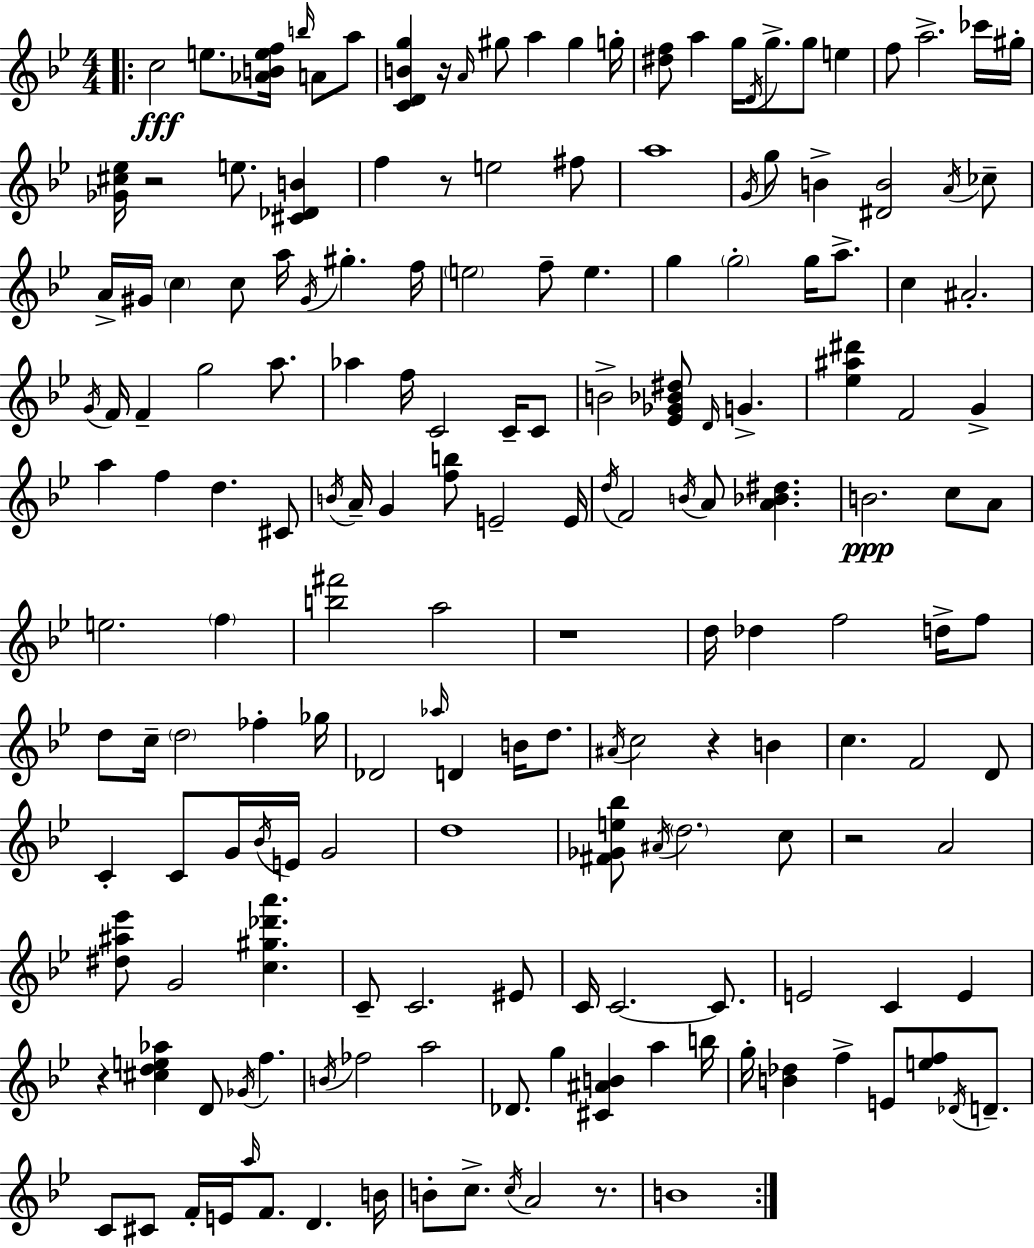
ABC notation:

X:1
T:
M:4/4
L:1/8
K:Gm
|: !fff!c4 =e3/2 [_A=B=ef]/2 {=b/2} =A =a | [CD=Bg]2 z/2 {A/2} ^g a2 ^g2 .=g/2 | [^df] a2 g/2 {/=D/2} !accent!g3/2 g =e2 | f !accent!a6 _c'/2 .^g/2 |
[_G^ce]/2 z4 =e3/2 [^C_D=B]2 | f2 z =e4 ^f | a8 | {/G/2} g !accent!=B2 [^D=B]4 {/A/2} !tenuto!_c |
!accent!A/2 ^G/2 c2 c a/2 {/^G/2} .^g3 f/2 | =e4 !tenuto!f =e3 | g2 .g4 g/2 !accent!a3/2 | c2 .^A6 |
{/G/2} F/2 !tenuto!F2 g4 a3/2 | _a2 f/2 C4 !tenuto!C/2 C | !accent!=B4 [E_G_B^d] {=D/2} !accent!=G3 | [e^a^d']2 F4 !accent!G2 |
a2 f2 d3 ^C | {/=B/2} !tenuto!A/2 G2 [f=b] !tenuto!=E4 =E/2 | {/d/2} F4 {/=B/2} A [A_B^d]3 | !ppp!=B6 c A |
=e6 f2 | [=b^f']4 a4 | z8 | d/2 _d2 f4 !accent!=d/2 f |
d !tenuto!c/2 d4 ._f2 _g/2 | _D4 {_a/2} =D2 =B/2 =d3/2 | {/^A/2} c4 z2 =B2 | c3 F4 D |
.C2 C G/2 {/B/2} =E/2 G4 | d8 | [^F_G=eb] {/^A/2} d6 c | z4 A4 |
[^d^ae'] G4 [c^g_d'=a']3 | !tenuto!C C6 ^E | C/2 C6- C3/2 | =E4 C2 =E2 |
z2 [^cd=e_a]2 D {/_G/2} f3 | {/=B/2} _f4 a4 | _D3/2 g2 [^C^A=B]2 =a2 =b/2 | .g/2 [=B_d]2 !accent!f2 =E [=ef] {/_D/2} !tenuto!=D3/2 |
C ^C .F/2 =E/2 {a/2} F3/2 D3 =B/2 | .=B !accent!c3/2 {/c/2} A4 z3/2 | =B8 :|